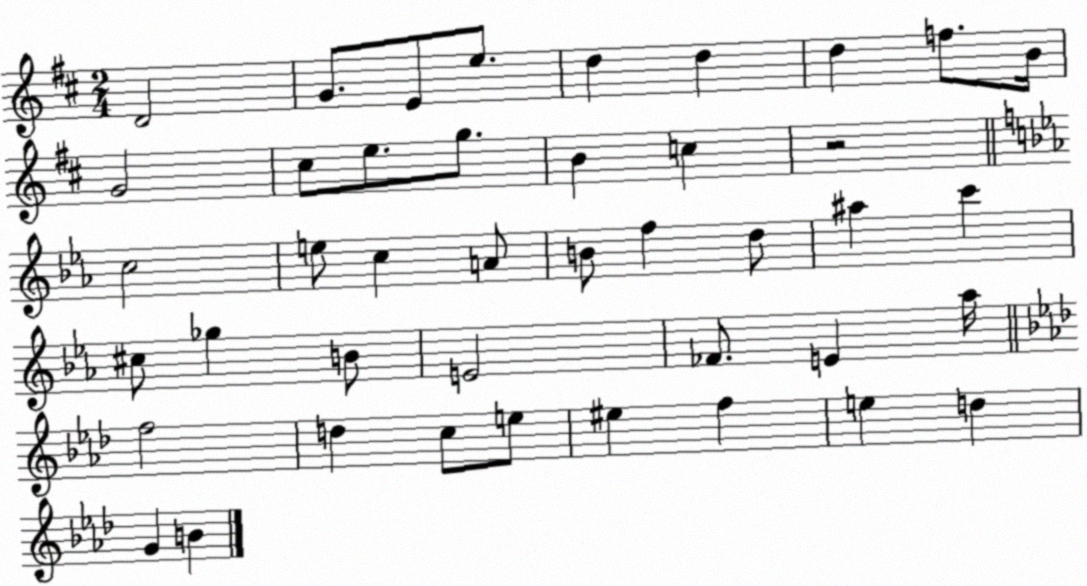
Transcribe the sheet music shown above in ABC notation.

X:1
T:
M:2/4
L:1/8
K:D
D4 | G3/2 E e3/2 | d2 d2 | d2 =f3/2 B/2 |
G4 | c e3/2 g3/2 | B2 =c2 | z4 ||
K:Eb
c4 | =e c2 =A | =B f2 d | ^a2 c'2 |
^c _g2 =B | =E4 | _F3/2 =E2 a/2 ||
K:Ab
f4 | =d2 c =e | ^e2 f2 | =e2 =d2 |
G2 =B2 |]